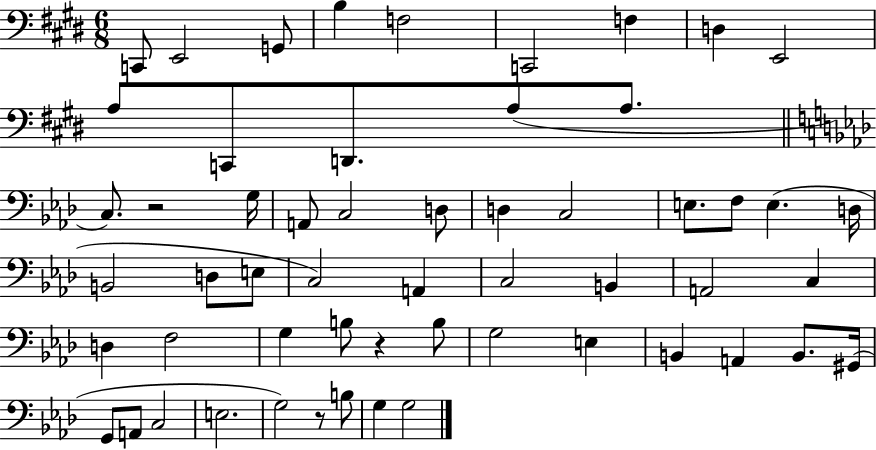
{
  \clef bass
  \numericTimeSignature
  \time 6/8
  \key e \major
  c,8 e,2 g,8 | b4 f2 | c,2 f4 | d4 e,2 | \break a8 c,8 d,8. a8( a8. | \bar "||" \break \key aes \major c8.) r2 g16 | a,8 c2 d8 | d4 c2 | e8. f8 e4.( d16 | \break b,2 d8 e8 | c2) a,4 | c2 b,4 | a,2 c4 | \break d4 f2 | g4 b8 r4 b8 | g2 e4 | b,4 a,4 b,8. gis,16( | \break g,8 a,8 c2 | e2. | g2) r8 b8 | g4 g2 | \break \bar "|."
}